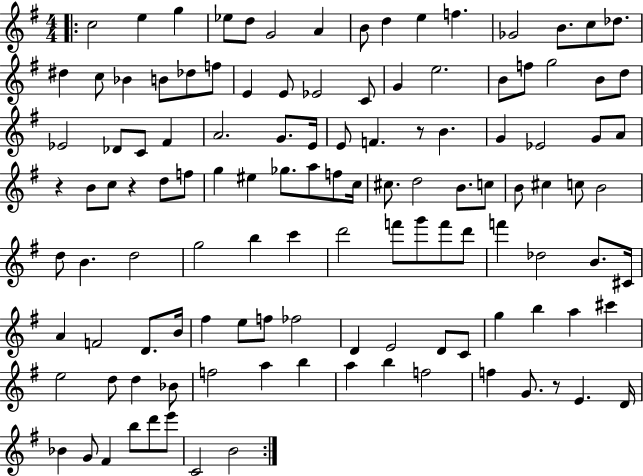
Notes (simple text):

C5/h E5/q G5/q Eb5/e D5/e G4/h A4/q B4/e D5/q E5/q F5/q. Gb4/h B4/e. C5/e Db5/e. D#5/q C5/e Bb4/q B4/e Db5/e F5/e E4/q E4/e Eb4/h C4/e G4/q E5/h. B4/e F5/e G5/h B4/e D5/e Eb4/h Db4/e C4/e F#4/q A4/h. G4/e. E4/s E4/e F4/q. R/e B4/q. G4/q Eb4/h G4/e A4/e R/q B4/e C5/e R/q D5/e F5/e G5/q E#5/q Gb5/e. A5/e F5/e C5/s C#5/e. D5/h B4/e. C5/e B4/e C#5/q C5/e B4/h D5/e B4/q. D5/h G5/h B5/q C6/q D6/h F6/e G6/e F6/e D6/e F6/q Db5/h B4/e. C#4/s A4/q F4/h D4/e. B4/s F#5/q E5/e F5/e Fb5/h D4/q E4/h D4/e C4/e G5/q B5/q A5/q C#6/q E5/h D5/e D5/q Bb4/e F5/h A5/q B5/q A5/q B5/q F5/h F5/q G4/e. R/e E4/q. D4/s Bb4/q G4/e F#4/q B5/e D6/e E6/e C4/h B4/h